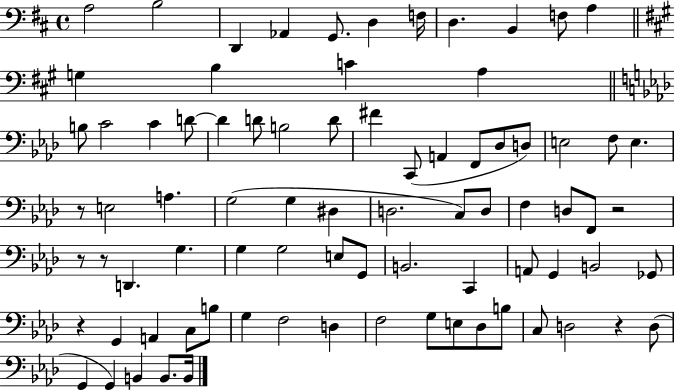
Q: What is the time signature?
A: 4/4